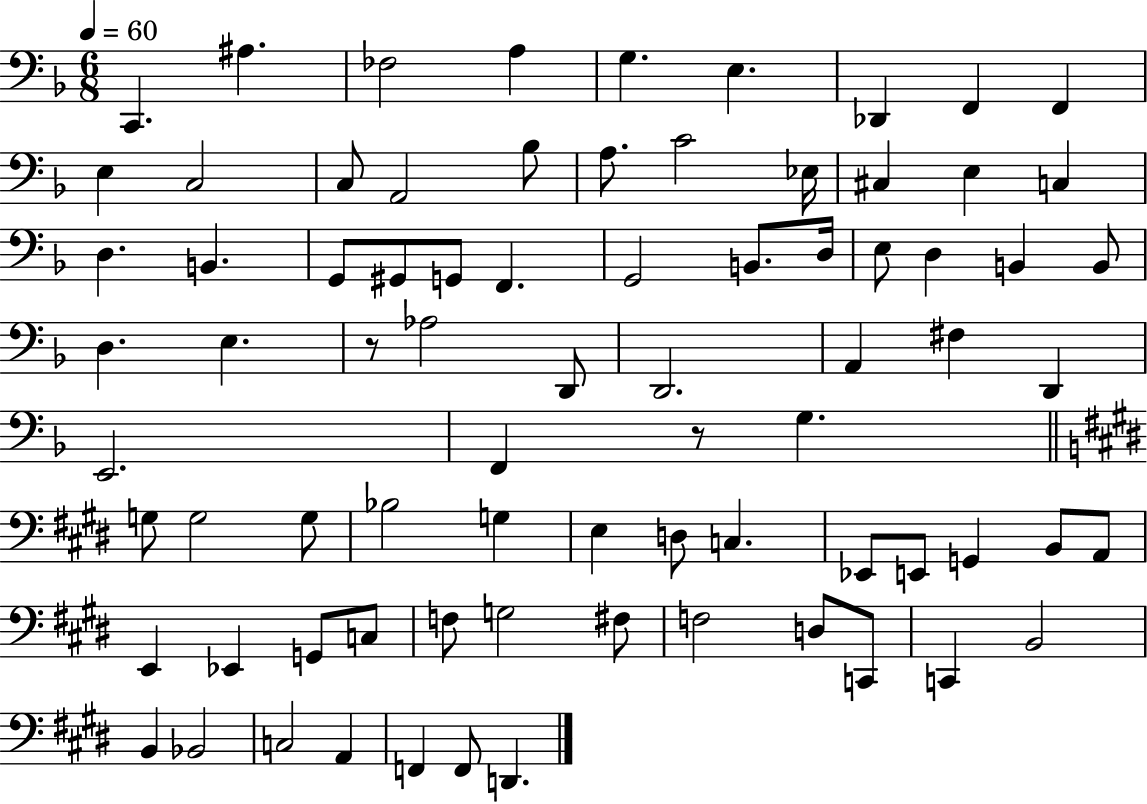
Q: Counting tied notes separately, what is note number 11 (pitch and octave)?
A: C3